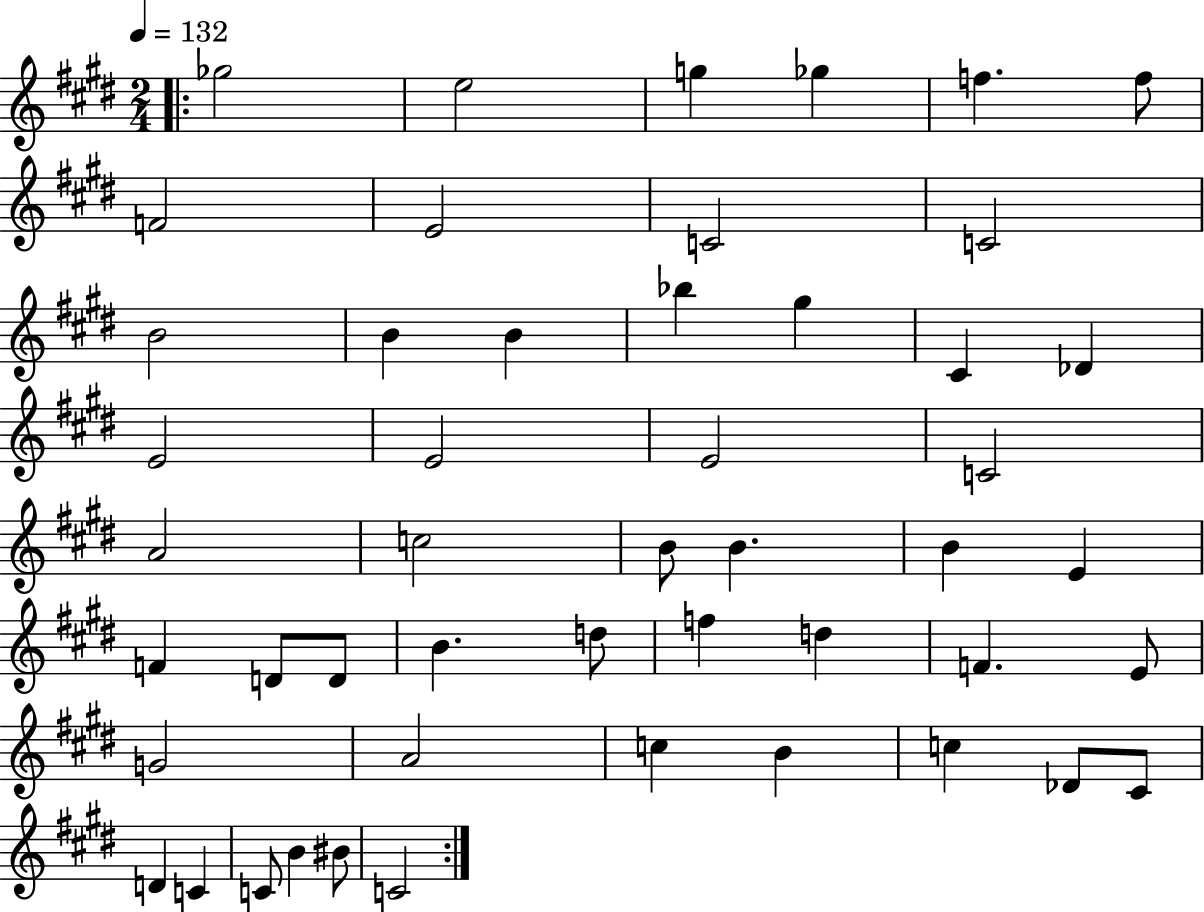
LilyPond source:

{
  \clef treble
  \numericTimeSignature
  \time 2/4
  \key e \major
  \tempo 4 = 132
  \repeat volta 2 { \bar ".|:" ges''2 | e''2 | g''4 ges''4 | f''4. f''8 | \break f'2 | e'2 | c'2 | c'2 | \break b'2 | b'4 b'4 | bes''4 gis''4 | cis'4 des'4 | \break e'2 | e'2 | e'2 | c'2 | \break a'2 | c''2 | b'8 b'4. | b'4 e'4 | \break f'4 d'8 d'8 | b'4. d''8 | f''4 d''4 | f'4. e'8 | \break g'2 | a'2 | c''4 b'4 | c''4 des'8 cis'8 | \break d'4 c'4 | c'8 b'4 bis'8 | c'2 | }
}